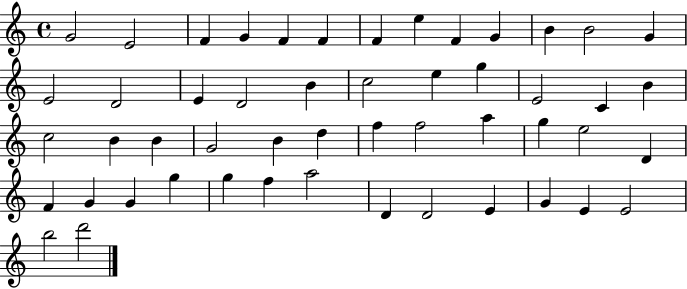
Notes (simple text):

G4/h E4/h F4/q G4/q F4/q F4/q F4/q E5/q F4/q G4/q B4/q B4/h G4/q E4/h D4/h E4/q D4/h B4/q C5/h E5/q G5/q E4/h C4/q B4/q C5/h B4/q B4/q G4/h B4/q D5/q F5/q F5/h A5/q G5/q E5/h D4/q F4/q G4/q G4/q G5/q G5/q F5/q A5/h D4/q D4/h E4/q G4/q E4/q E4/h B5/h D6/h